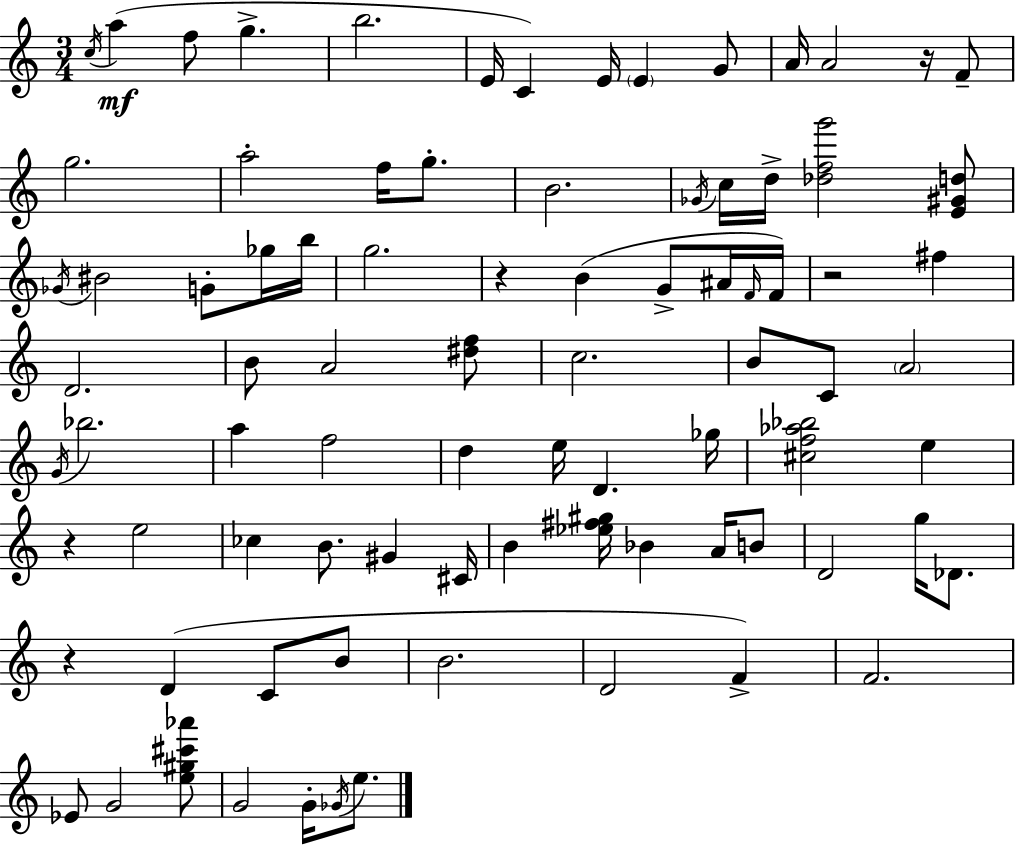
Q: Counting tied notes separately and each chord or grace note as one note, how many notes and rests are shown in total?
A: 85